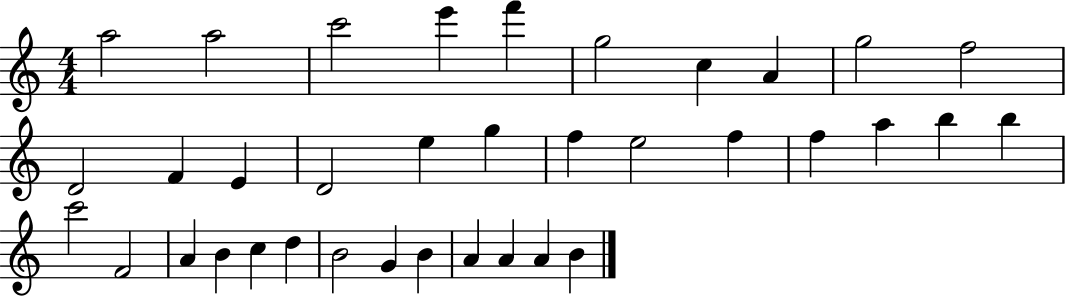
{
  \clef treble
  \numericTimeSignature
  \time 4/4
  \key c \major
  a''2 a''2 | c'''2 e'''4 f'''4 | g''2 c''4 a'4 | g''2 f''2 | \break d'2 f'4 e'4 | d'2 e''4 g''4 | f''4 e''2 f''4 | f''4 a''4 b''4 b''4 | \break c'''2 f'2 | a'4 b'4 c''4 d''4 | b'2 g'4 b'4 | a'4 a'4 a'4 b'4 | \break \bar "|."
}